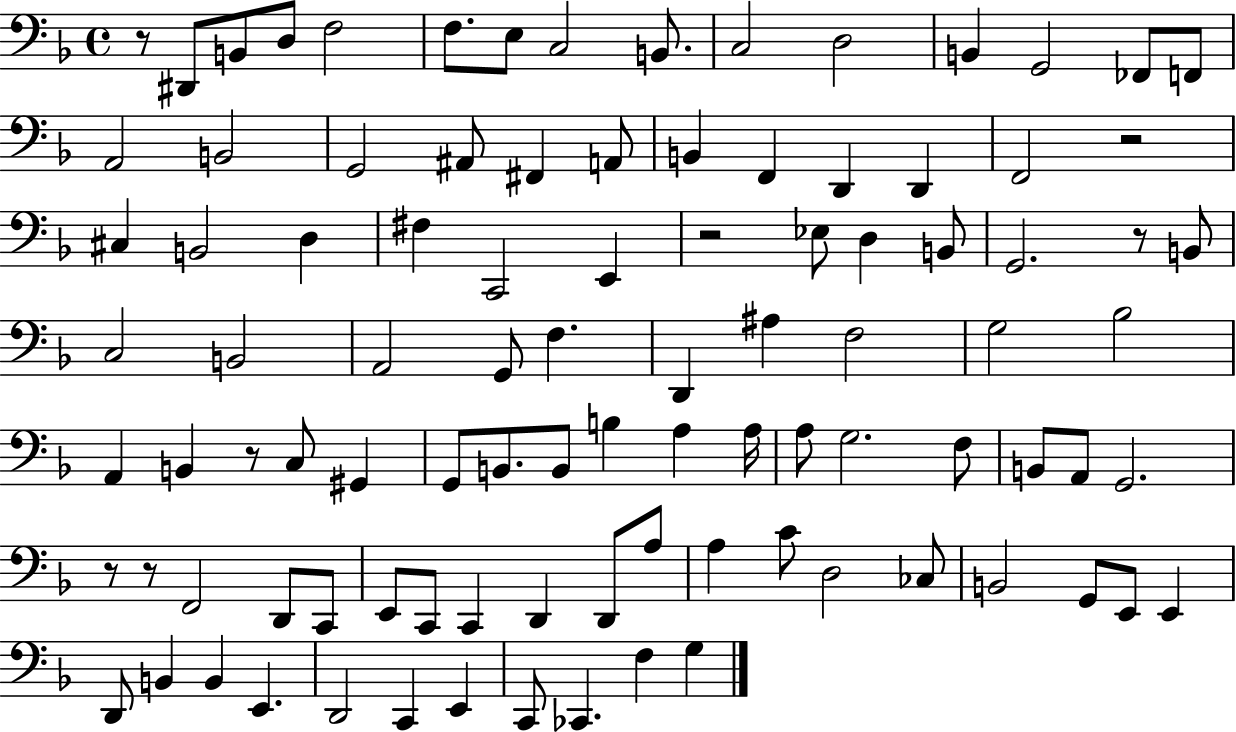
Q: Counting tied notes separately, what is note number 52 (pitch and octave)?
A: B2